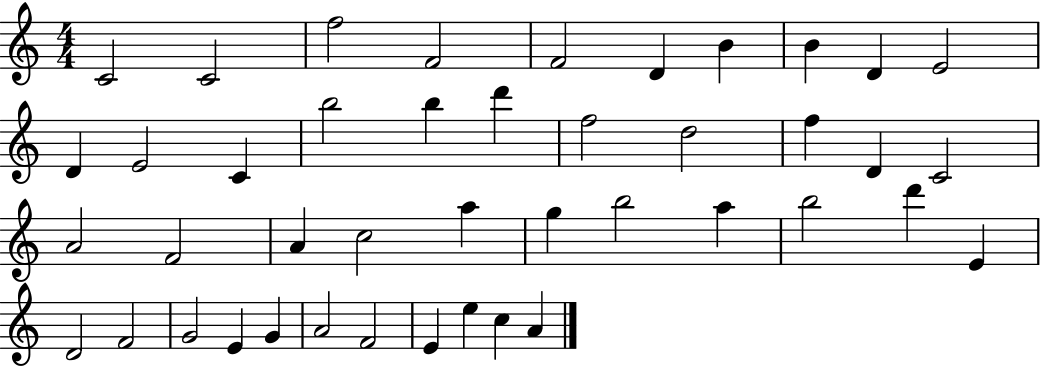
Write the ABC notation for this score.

X:1
T:
M:4/4
L:1/8
K:C
C4 C4 | f4 F4 | F4 D2 B2 | B2 D2 E4 |
D2 E4 C2 | b4 b2 d'2 | f4 d4 | f2 D2 C4 |
A4 F4 | A2 c4 a2 | g2 b4 a2 | b4 d'2 E2 |
D4 F4 | G4 E2 G2 | A4 F4 | E2 e2 c2 A2 |]